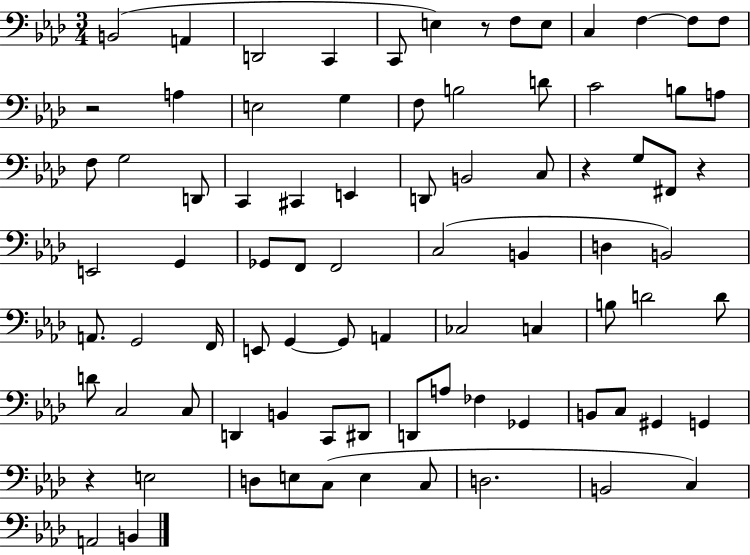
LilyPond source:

{
  \clef bass
  \numericTimeSignature
  \time 3/4
  \key aes \major
  b,2( a,4 | d,2 c,4 | c,8 e4) r8 f8 e8 | c4 f4~ f8 f8 | \break r2 a4 | e2 g4 | f8 b2 d'8 | c'2 b8 a8 | \break f8 g2 d,8 | c,4 cis,4 e,4 | d,8 b,2 c8 | r4 g8 fis,8 r4 | \break e,2 g,4 | ges,8 f,8 f,2 | c2( b,4 | d4 b,2) | \break a,8. g,2 f,16 | e,8 g,4~ g,8 a,4 | ces2 c4 | b8 d'2 d'8 | \break d'8 c2 c8 | d,4 b,4 c,8 dis,8 | d,8 a8 fes4 ges,4 | b,8 c8 gis,4 g,4 | \break r4 e2 | d8 e8 c8( e4 c8 | d2. | b,2 c4) | \break a,2 b,4 | \bar "|."
}